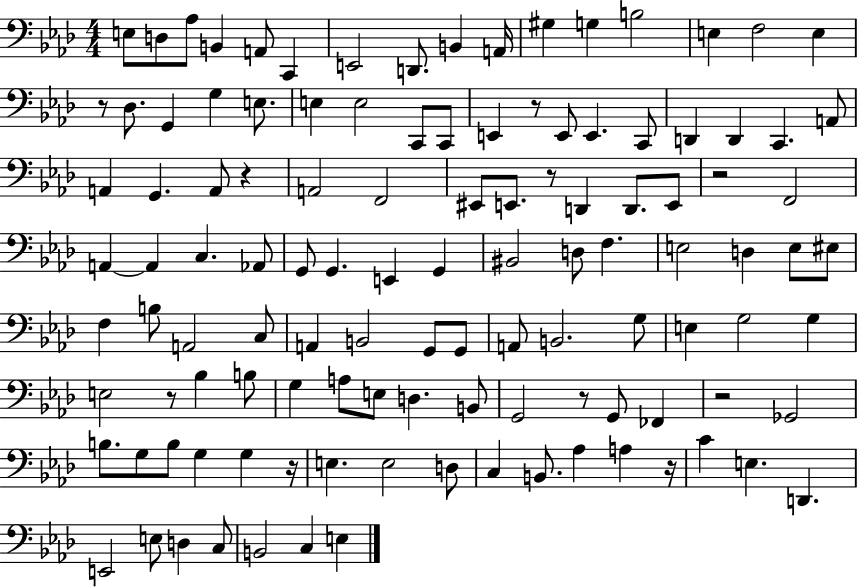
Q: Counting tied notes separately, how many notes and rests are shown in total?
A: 116